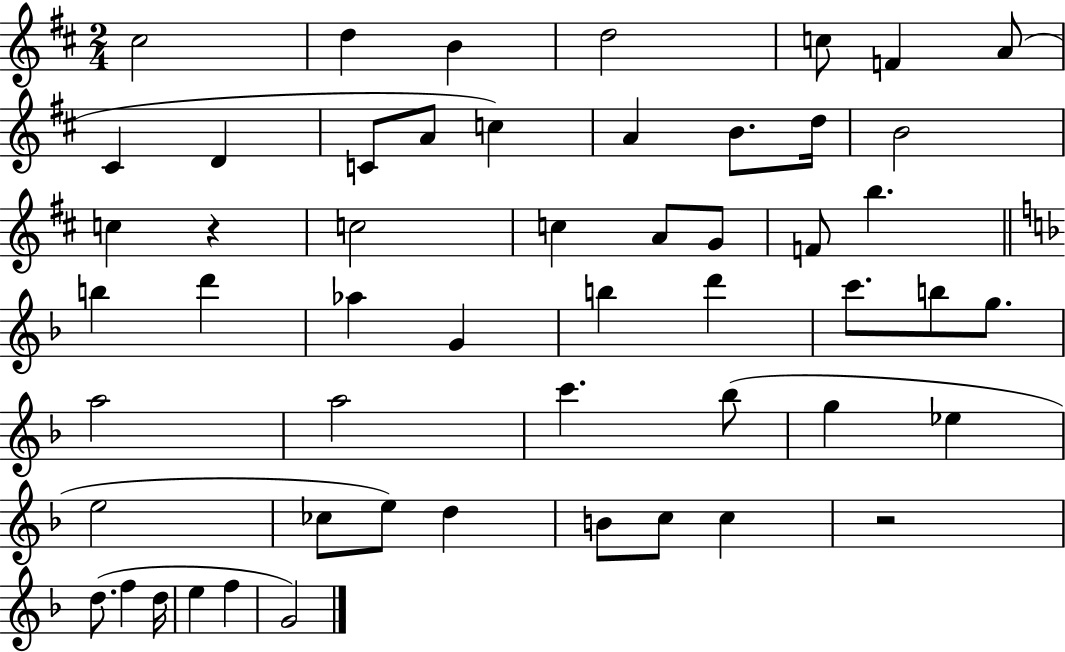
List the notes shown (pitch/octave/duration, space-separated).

C#5/h D5/q B4/q D5/h C5/e F4/q A4/e C#4/q D4/q C4/e A4/e C5/q A4/q B4/e. D5/s B4/h C5/q R/q C5/h C5/q A4/e G4/e F4/e B5/q. B5/q D6/q Ab5/q G4/q B5/q D6/q C6/e. B5/e G5/e. A5/h A5/h C6/q. Bb5/e G5/q Eb5/q E5/h Cb5/e E5/e D5/q B4/e C5/e C5/q R/h D5/e. F5/q D5/s E5/q F5/q G4/h